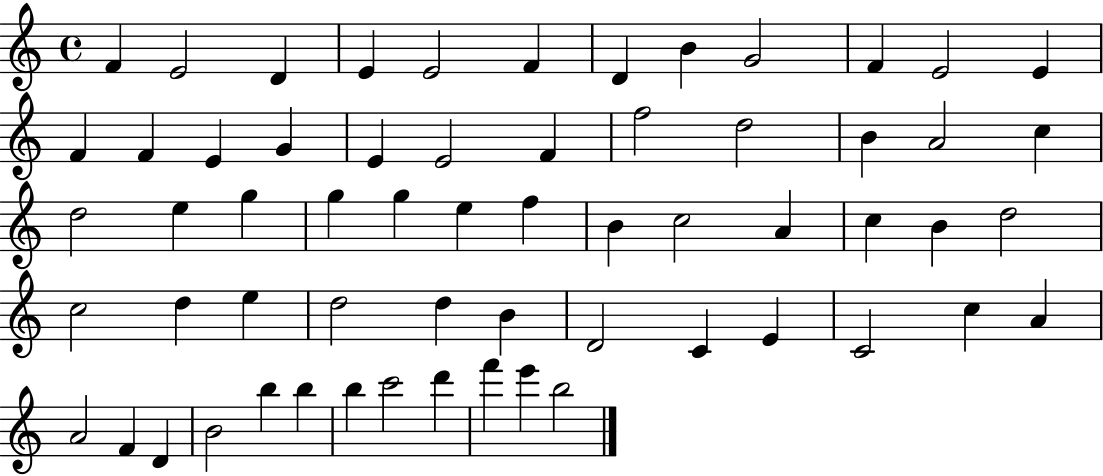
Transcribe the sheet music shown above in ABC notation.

X:1
T:
M:C
L:1/8
K:C
F2 E4 D2 | E2 E4 F2 | D2 B2 G4 | F2 E4 E2 |
F2 F2 E2 G2 | E2 E4 F2 | f4 d4 | B2 A4 c2 |
d4 e2 g2 | g2 g2 e2 f2 | B2 c4 A2 | c2 B2 d4 |
c4 d2 e2 | d4 d2 B2 | D4 C2 E2 | C4 c2 A2 |
A4 F2 D2 | B4 b2 b2 | b2 c'4 d'2 | f'2 e'2 b4 |]